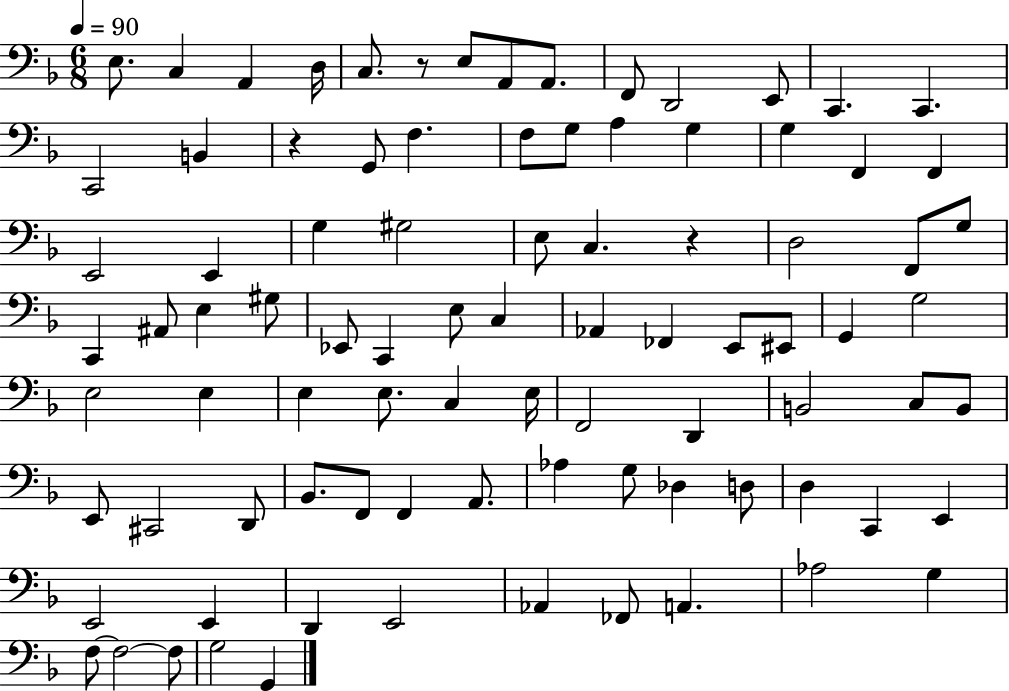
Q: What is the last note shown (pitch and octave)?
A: G2